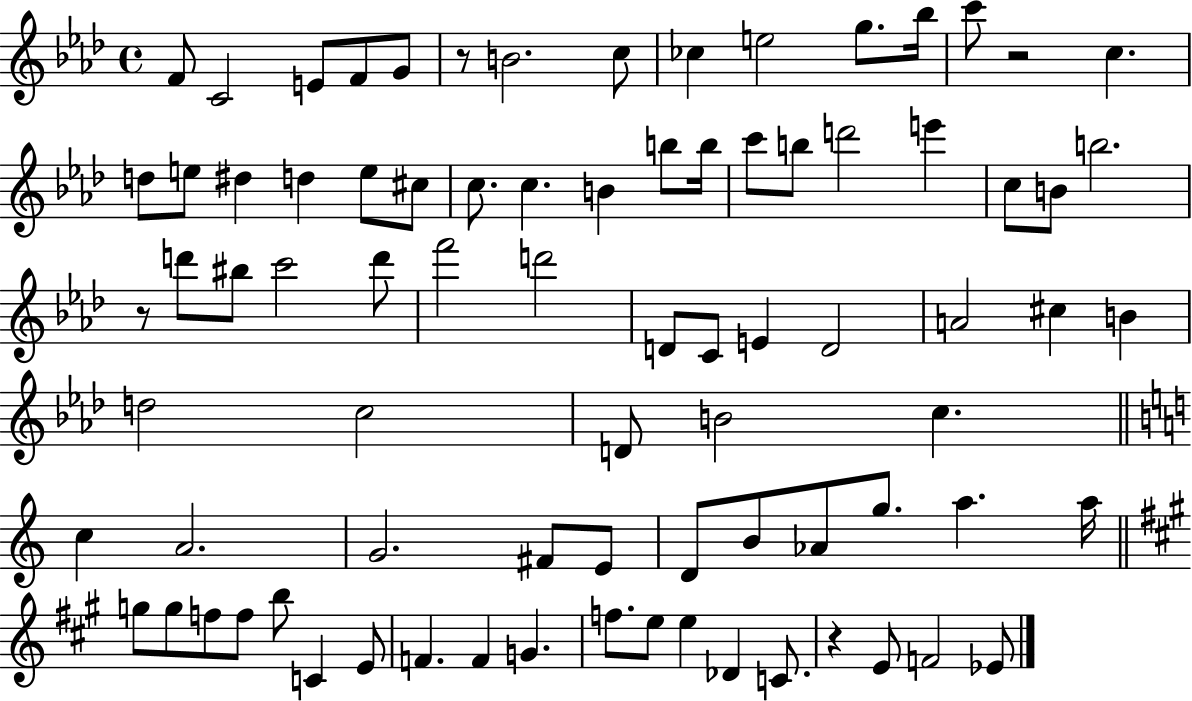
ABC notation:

X:1
T:
M:C
L:1/8
K:Ab
F C4 =E F G | z =B6 c | _c2 =e4 g3/2 b/2 | c' z4 c3 |
=d =e ^d2 =d2 =e ^c | c3/2 c3 =B2 =b =b/2 | c' =b =d'4 =e'2 | c =B =b6 |
z =d' ^b c'4 =d' | f'4 =d'4 | =D C =E2 =D4 | =A4 ^c2 =B2 |
=d4 c4 | =D =B4 c3 ||
K:C
c2 A6 | G6 ^F E | D B _A g3/2 =a3 =a/2 ||
K:A
=g =g =f =f b =C2 E | =F3 =F2 =G3 | =f3/2 e e2 _D2 =C3/2 | z2 E =F4 _E |]